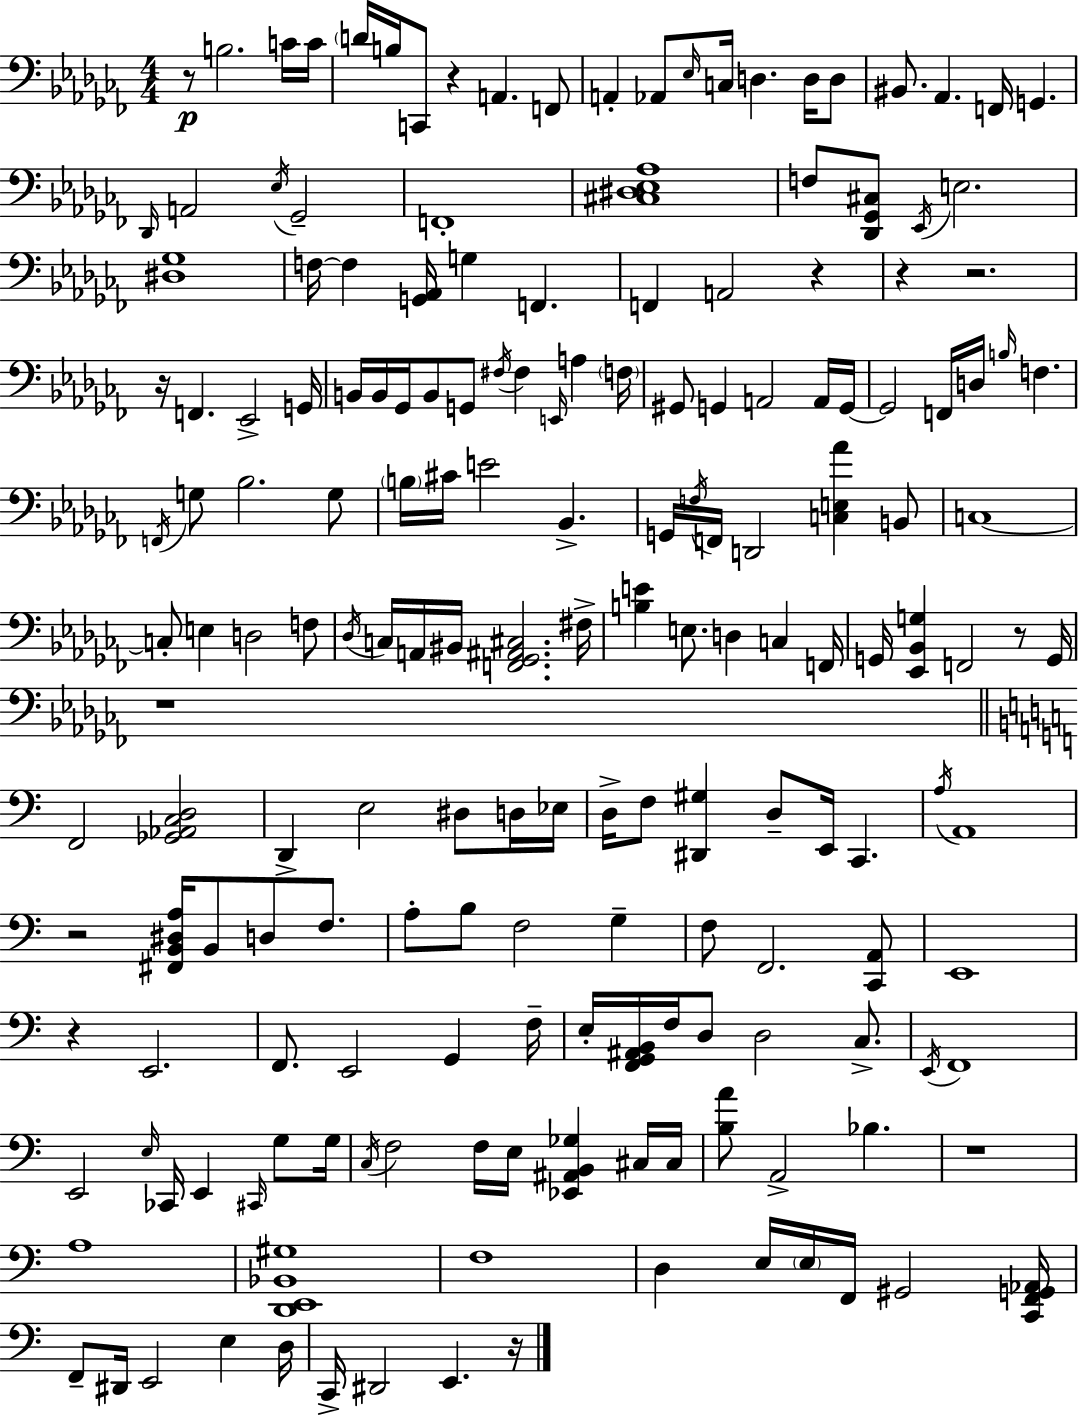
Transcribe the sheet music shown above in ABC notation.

X:1
T:
M:4/4
L:1/8
K:Abm clef=bass
!p!z =B,6 =C/2 =C/2 | =D/2 =B,/2 =C,, z2 =A,,3 =F,, | .=A,,2 _A,, {E,/2} =C,/2 =D,3 =D,/2 =D, | ^B,,3/2 A,,3 =F,,/2 =G,,3 |
{D,,/2} =A,,4 {/E,/2} !tenuto!G,,4 | .=F,,8 | [^C,^D,E,A,]8 | =F, [D,,G,,^C,] {/E,,/2} =E,6 |
[^D,G,]8 | =F,/2- =F,2 [=G,,A,,]/2 =G,2 =F,,3 | =F,,2 =A,,4 z2 | z2 z6 |
z/2 =F,,3 !accent!E,,4 =G,,/2 | =B,,/2 =B,,/2 G,,/2 =B,, =G,, {/^F,/2} ^F,2 {=E,,/2} =A,2 =F,/2 | ^G,, =G,,2 =A,,4 =A,,/2 =G,,/2- | =G,,4 =F,,/2 =D,/2 {=B,/2} =F,3 |
{/=F,,/2} =G, B,6 =G, | =B,/2 ^C/2 =E4 !accent!_B,,3 | =G,,/2 {/=F,/2} =F,,/2 =D,,4 [=C,=E,A]2 =B,, | =C,8- |
.=C, =E,2 =D,4 =F, | {/D,/2} =C,/2 =A,,/2 ^B,,/2 [=F,,G,,^A,,^C,]6 !accent!^F,/2 | [=B,=E]2 =E,3/2 =D,2 =C,2 =F,,/2 | =G,,/2 [E,,B,,=G,]2 =F,,4 z =G,,/2 |
z8 ||
K:C clef=bass
F,,4 [_G,,_A,,C,D,]4 | !accent!D,,2 E,4 ^D, =D,/2 _E,/2 | !accent!D,/2 F, [^D,,^G,]2 !tenuto!=D, E,,/2 C,,3 | {/A,/2} A,,8 |
z4 [^F,,B,,^D,A,]/2 B,, =D, =F,3/2 | .A, B, F,4 !tenuto!G,2 | F, F,,6 [C,,A,,] | E,,8 |
z2 E,,6 | F,,3/2 E,,4 G,,2 !tenuto!F,/2 | .E,/2 [F,,G,,^A,,B,,]/2 F,/2 D, D,4 !accent!C,3/2 | {/E,,/2} F,,8 |
E,,4 {E,/2} _C,,/2 E,,2 {^C,,/2} G, G,/2 | {/C,/2} F,4 F,/2 E,/2 [_E,,^A,,B,,_G,]2 ^C,/2 ^C,/2 | [B,A] !accent!A,,4 _B,3 | z8 |
A,8 | [D,,E,,_B,,^G,]8 | F,8 | D,2 E,/2 E,/2 F,,/2 ^G,,4 [C,,F,,=G,,_A,,]/2 |
!tenuto!F,, ^D,,/2 E,,4 E,2 =D,/2 | !accent!C,,/2 ^D,,4 E,,3 z/2 |]